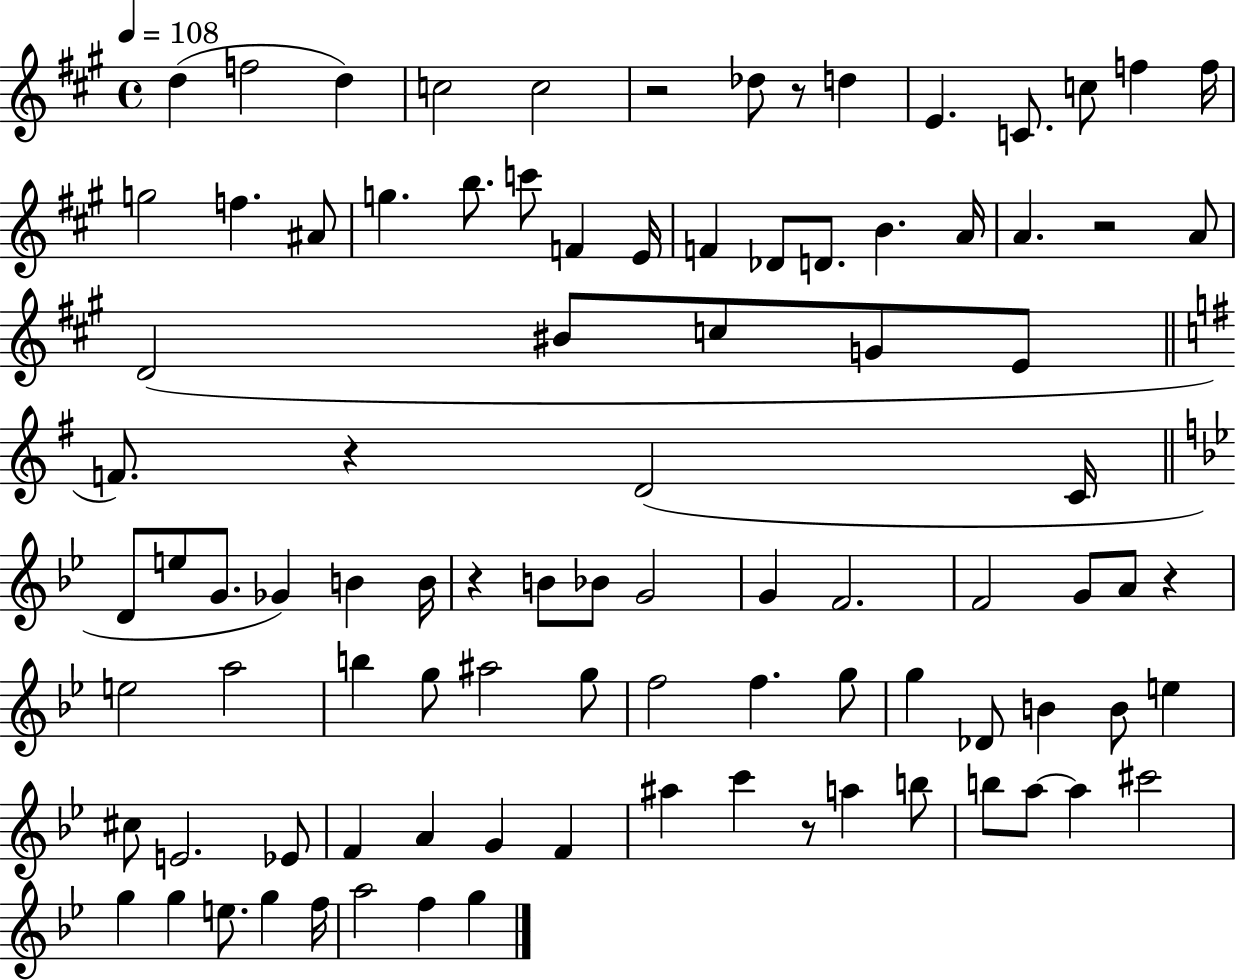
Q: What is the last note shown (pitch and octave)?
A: G5